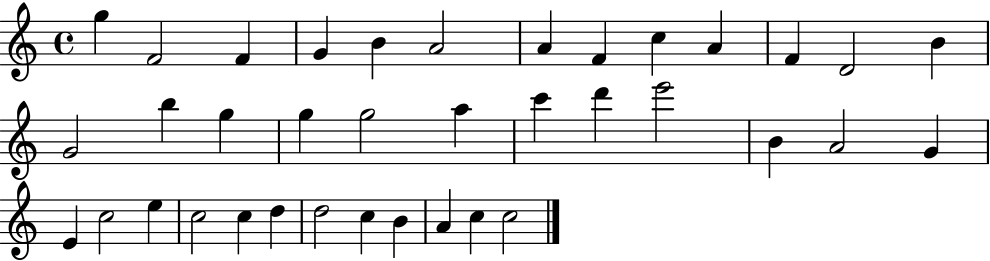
G5/q F4/h F4/q G4/q B4/q A4/h A4/q F4/q C5/q A4/q F4/q D4/h B4/q G4/h B5/q G5/q G5/q G5/h A5/q C6/q D6/q E6/h B4/q A4/h G4/q E4/q C5/h E5/q C5/h C5/q D5/q D5/h C5/q B4/q A4/q C5/q C5/h